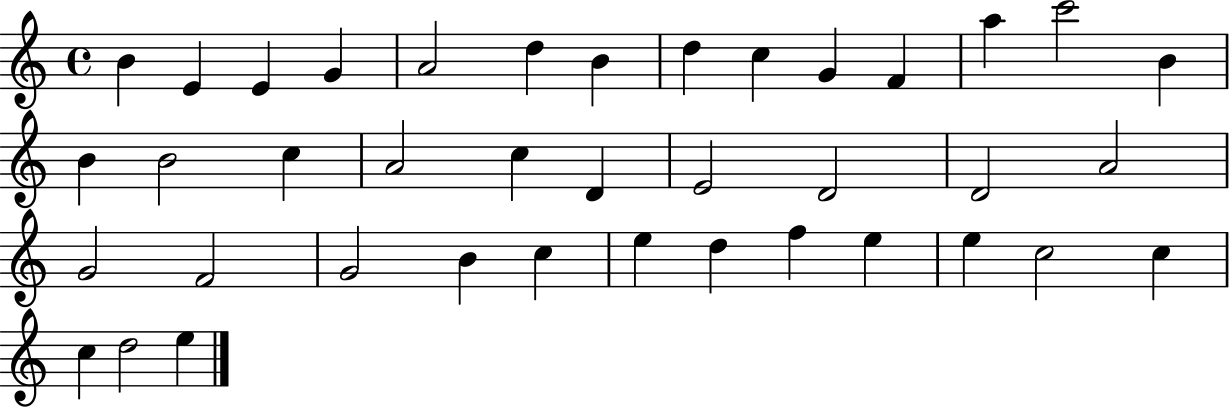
B4/q E4/q E4/q G4/q A4/h D5/q B4/q D5/q C5/q G4/q F4/q A5/q C6/h B4/q B4/q B4/h C5/q A4/h C5/q D4/q E4/h D4/h D4/h A4/h G4/h F4/h G4/h B4/q C5/q E5/q D5/q F5/q E5/q E5/q C5/h C5/q C5/q D5/h E5/q